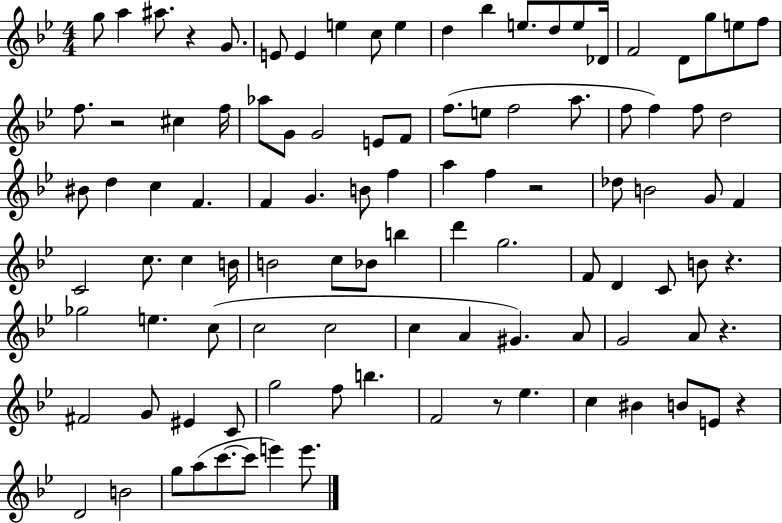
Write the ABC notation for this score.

X:1
T:
M:4/4
L:1/8
K:Bb
g a2 ^a3/2 z2 G3/2 | =E =E2 =e2 c =e2 | d2 b2 =e3/2 d =e _D/2 | F4 D g =e f |
f3/2 z4 ^c2 f/2 | _a G G4 =E F | (f3/2 =e f4 a3/2 | f f2) f d4 |
^B d2 c2 F3 | F2 G3 =B f2 | a2 f2 z4 | _d =B4 G F2 |
C4 c3/2 c2 =B/2 | =B4 c _B =b2 | d'2 g6 | F D2 C =B z3 |
_g4 =e3 (c | c4 c4 | c2 A2 ^G3) A | G4 A z3 |
^F4 G ^E2 C | g4 f =b3 | F4 z e3 | c2 ^B2 =B =E z2 |
D4 =B4 | g (a c'3/2- c' =e'2) =e'3/2 |]